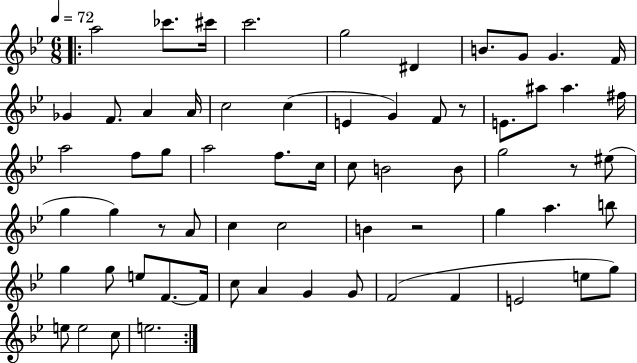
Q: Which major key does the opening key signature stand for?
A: Bb major